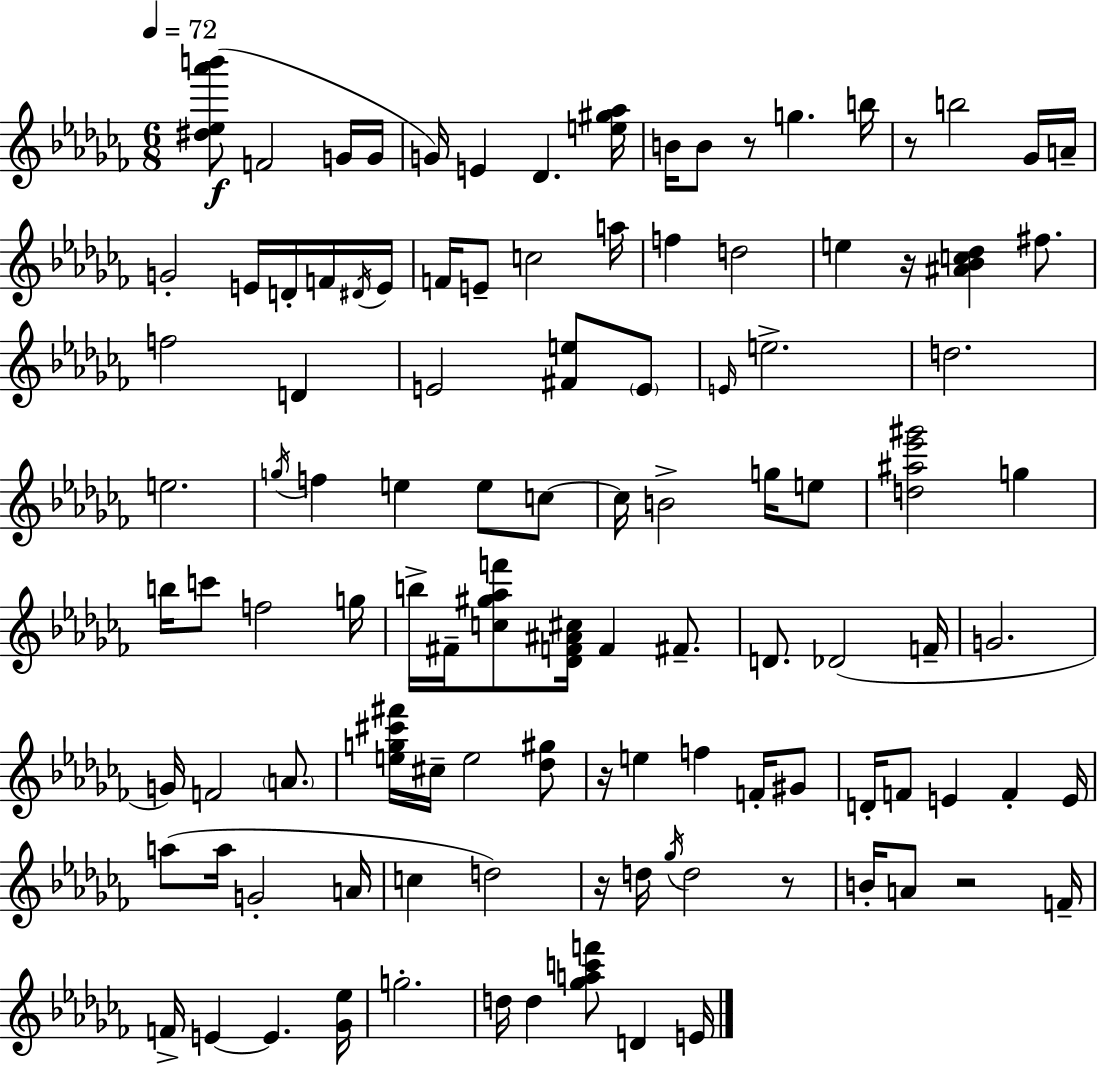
{
  \clef treble
  \numericTimeSignature
  \time 6/8
  \key aes \minor
  \tempo 4 = 72
  <dis'' ees'' aes''' b'''>8(\f f'2 g'16 g'16 | g'16) e'4 des'4. <e'' gis'' aes''>16 | b'16 b'8 r8 g''4. b''16 | r8 b''2 ges'16 a'16-- | \break g'2-. e'16 d'16-. f'16 \acciaccatura { dis'16 } e'16 | f'16 e'8-- c''2 a''16 | f''4 d''2 | e''4 r16 <ais' bes' c'' des''>4 fis''8. | \break f''2 d'4 | e'2 <fis' e''>8 \parenthesize e'8 | \grace { e'16 } e''2.-> | d''2. | \break e''2. | \acciaccatura { g''16 } f''4 e''4 e''8 c''8~ | c''16 b'2-> g''16 e''8 | <d'' ais'' ees''' gis'''>2 g''4 | \break b''16 c'''8 f''2 g''16 | b''16-> fis'16-- <c'' gis'' aes'' f'''>8 <des' f' ais' cis''>16 f'4 fis'8.-- | d'8. des'2( f'16-- | g'2. | \break g'16) f'2 \parenthesize a'8. | <e'' g'' cis''' fis'''>16 cis''16-- e''2 <des'' gis''>8 | r16 e''4 f''4 f'16-. gis'8 | d'16-. f'8 e'4 f'4-. e'16 | \break a''8( a''16 g'2-. a'16 | c''4 d''2) | r16 d''16 \acciaccatura { ges''16 } d''2 r8 | b'16-. a'8 r2 f'16-- | \break f'16-> e'4~ e'4. <ges' ees''>16 | g''2.-. | d''16 d''4 <ges'' a'' c''' f'''>8 d'4 e'16 | \bar "|."
}